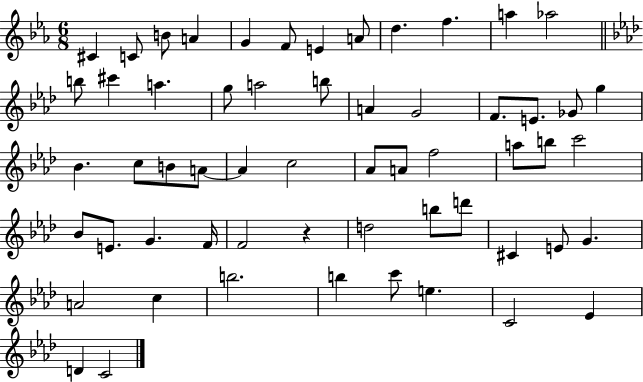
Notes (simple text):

C#4/q C4/e B4/e A4/q G4/q F4/e E4/q A4/e D5/q. F5/q. A5/q Ab5/h B5/e C#6/q A5/q. G5/e A5/h B5/e A4/q G4/h F4/e. E4/e. Gb4/e G5/q Bb4/q. C5/e B4/e A4/e A4/q C5/h Ab4/e A4/e F5/h A5/e B5/e C6/h Bb4/e E4/e. G4/q. F4/s F4/h R/q D5/h B5/e D6/e C#4/q E4/e G4/q. A4/h C5/q B5/h. B5/q C6/e E5/q. C4/h Eb4/q D4/q C4/h